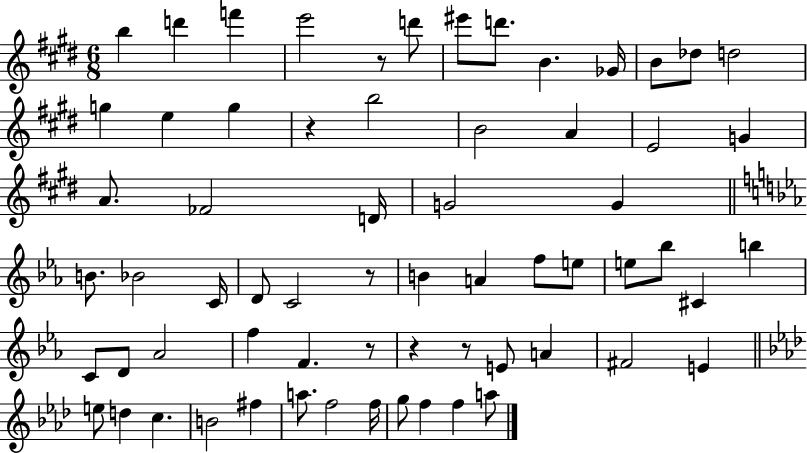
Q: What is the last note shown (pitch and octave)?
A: A5